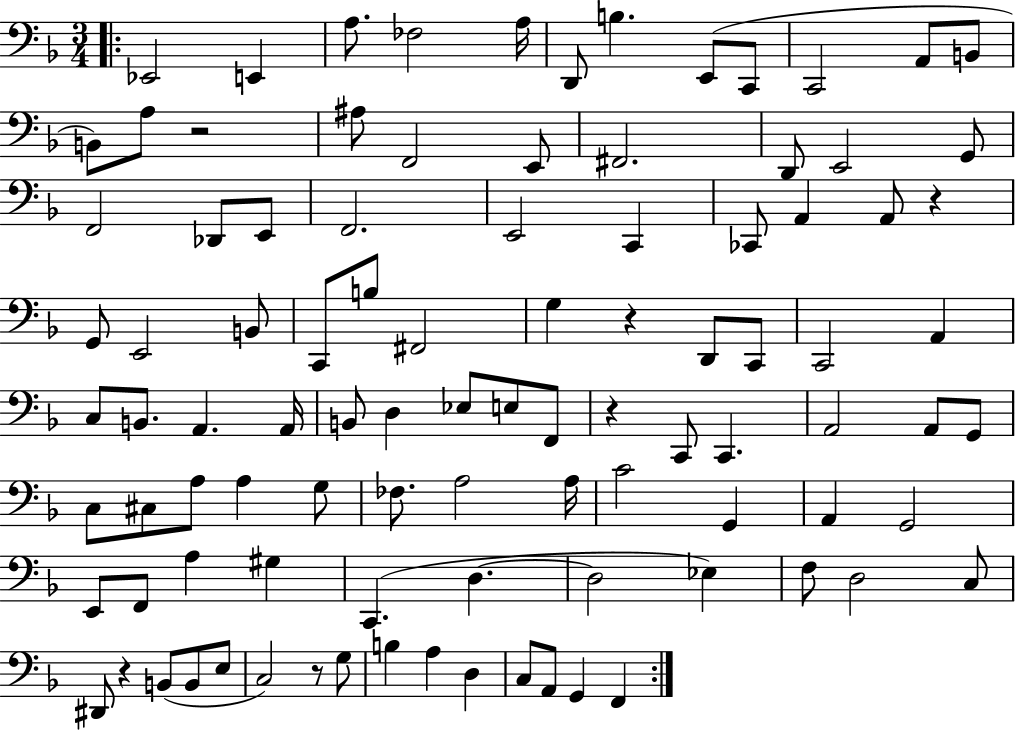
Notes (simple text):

Eb2/h E2/q A3/e. Fb3/h A3/s D2/e B3/q. E2/e C2/e C2/h A2/e B2/e B2/e A3/e R/h A#3/e F2/h E2/e F#2/h. D2/e E2/h G2/e F2/h Db2/e E2/e F2/h. E2/h C2/q Cb2/e A2/q A2/e R/q G2/e E2/h B2/e C2/e B3/e F#2/h G3/q R/q D2/e C2/e C2/h A2/q C3/e B2/e. A2/q. A2/s B2/e D3/q Eb3/e E3/e F2/e R/q C2/e C2/q. A2/h A2/e G2/e C3/e C#3/e A3/e A3/q G3/e Fb3/e. A3/h A3/s C4/h G2/q A2/q G2/h E2/e F2/e A3/q G#3/q C2/q. D3/q. D3/h Eb3/q F3/e D3/h C3/e D#2/e R/q B2/e B2/e E3/e C3/h R/e G3/e B3/q A3/q D3/q C3/e A2/e G2/q F2/q